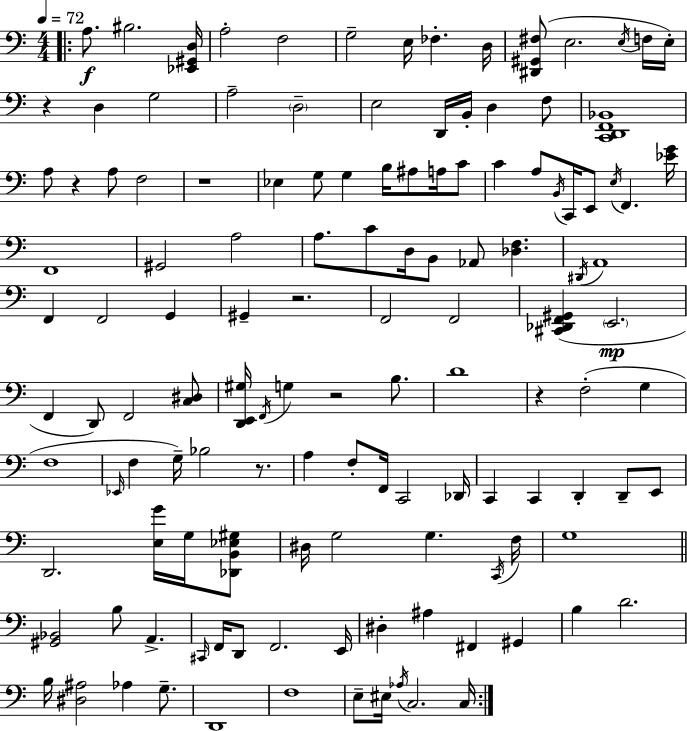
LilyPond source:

{
  \clef bass
  \numericTimeSignature
  \time 4/4
  \key c \major
  \tempo 4 = 72
  \repeat volta 2 { \bar ".|:" a8.\f bis2. <ees, gis, d>16 | a2-. f2 | g2-- e16 fes4.-. d16 | <dis, gis, fis>8( e2. \acciaccatura { e16 } f16 e16-.) | \break r4 d4 g2 | a2-- \parenthesize d2-- | e2 d,16 b,16-. d4 f8 | <c, d, f, bes,>1 | \break a8 r4 a8 f2 | r1 | ees4 g8 g4 b16 ais8 a16 c'8 | c'4 a8 \acciaccatura { b,16 } c,16 e,8 \acciaccatura { e16 } f,4. <ees' g'>16 | \break f,1 | gis,2 a2 | a8. c'8 d16 b,8 aes,8 <des f>4. | \acciaccatura { dis,16 } a,1 | \break f,4 f,2 g,4 | gis,4-- r2. | f,2 f,2 | <cis, des, f, gis,>4( \parenthesize e,2.\mp | \break f,4 d,8) f,2 <c dis>8 | <d, e, gis>16 \acciaccatura { f,16 } g4 r2 b8. | d'1 | r4 f2-.( g4 | \break f1 | \grace { ees,16 } f4 g16--) bes2 r8. | a4 f8-. f,16 c,2 des,16 | c,4 c,4 d,4-. d,8-- e,8 | \break d,2. <e g'>16 g16 <des, b, ees gis>8 | dis16 g2 g4. \acciaccatura { c,16 } f16 | g1 | \bar "||" \break \key a \minor <gis, bes,>2 b8 a,4.-> | \grace { cis,16 } f,16 d,8 f,2. e,16 | dis4-. ais4 fis,4 gis,4 | b4 d'2. | \break b16 <dis ais>2 aes4 g8.-- | d,1 | f1 | e8-- eis16 \acciaccatura { aes16 } c2. c16 | \break }
}